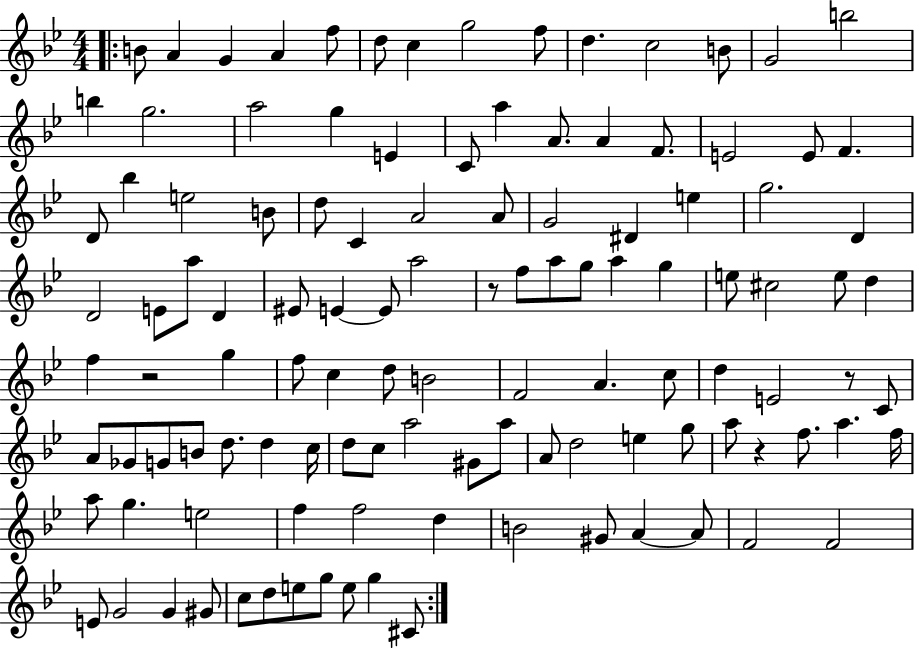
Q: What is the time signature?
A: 4/4